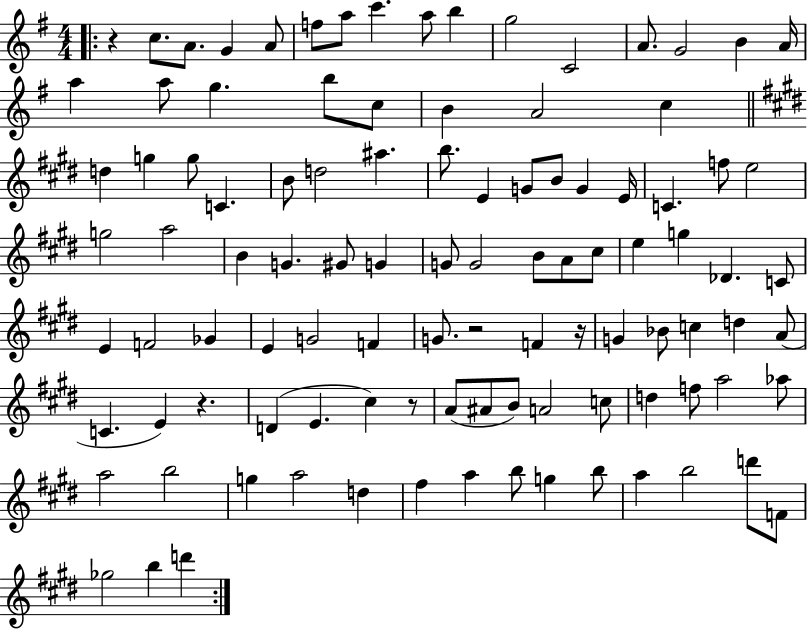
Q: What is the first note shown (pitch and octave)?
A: C5